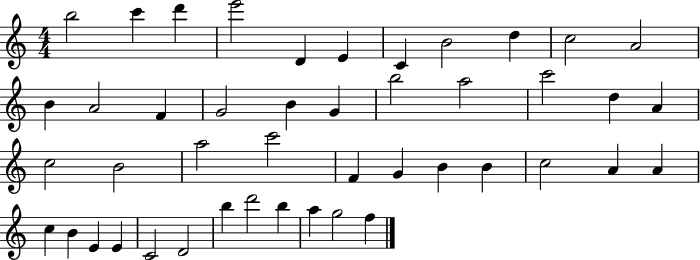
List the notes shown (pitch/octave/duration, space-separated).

B5/h C6/q D6/q E6/h D4/q E4/q C4/q B4/h D5/q C5/h A4/h B4/q A4/h F4/q G4/h B4/q G4/q B5/h A5/h C6/h D5/q A4/q C5/h B4/h A5/h C6/h F4/q G4/q B4/q B4/q C5/h A4/q A4/q C5/q B4/q E4/q E4/q C4/h D4/h B5/q D6/h B5/q A5/q G5/h F5/q